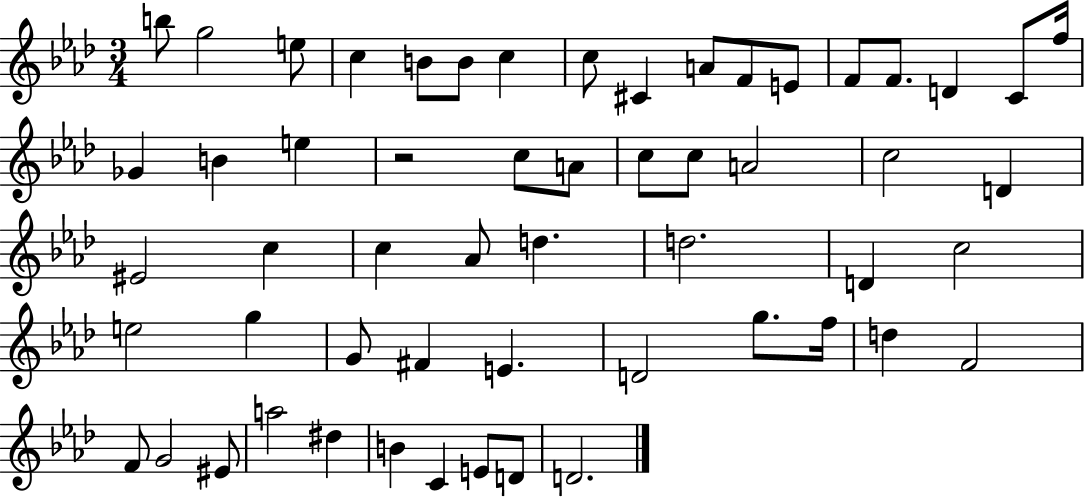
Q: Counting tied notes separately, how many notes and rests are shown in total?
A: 56